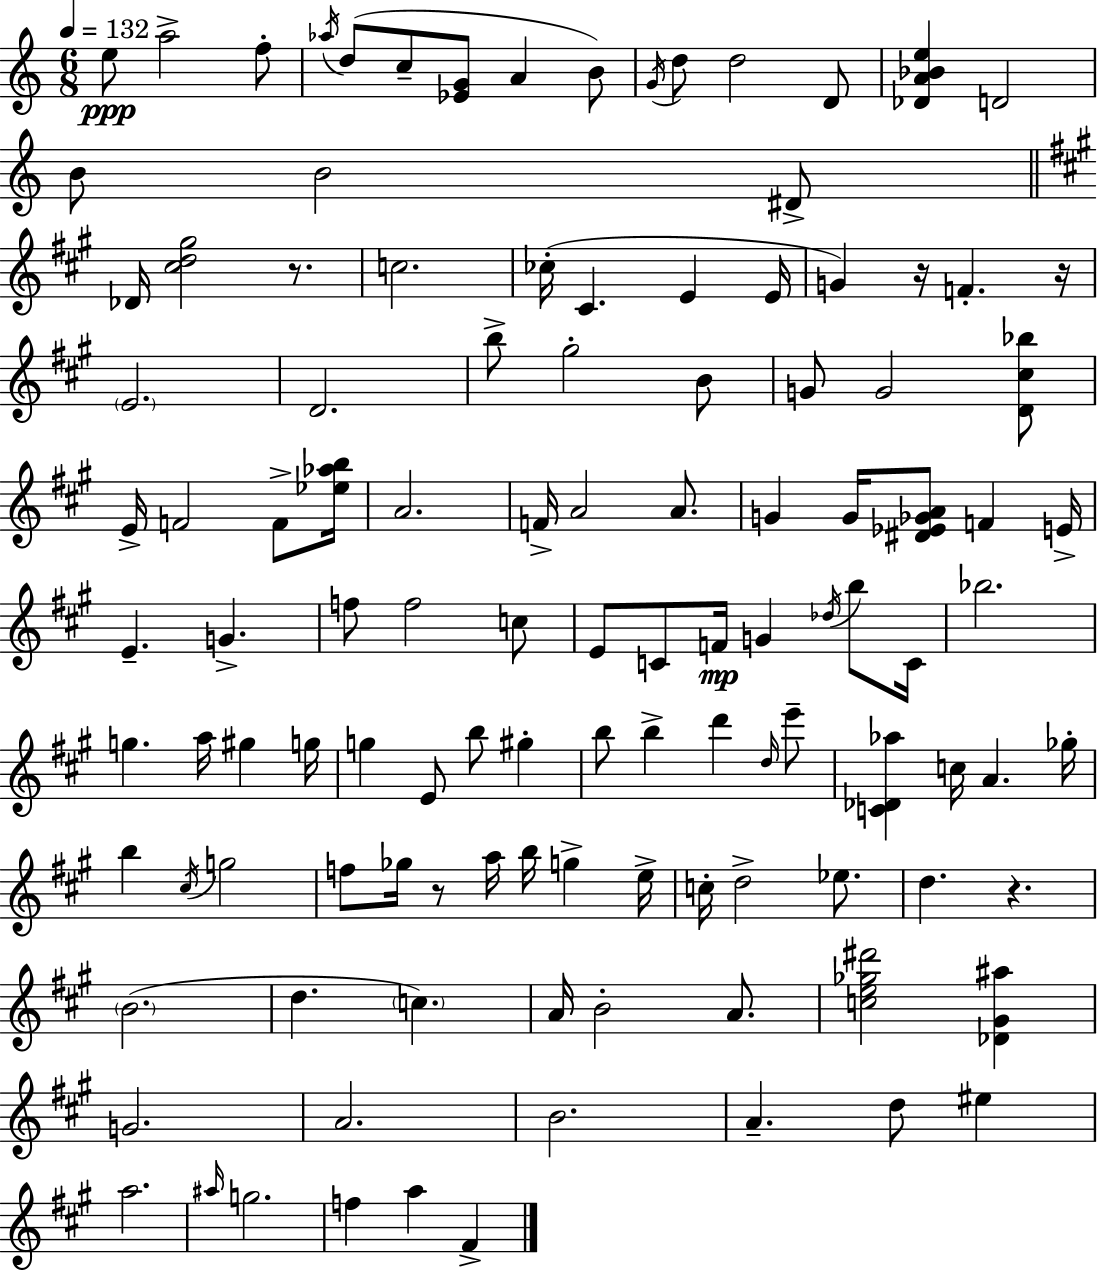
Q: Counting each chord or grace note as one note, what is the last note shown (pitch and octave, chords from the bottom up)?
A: F#4